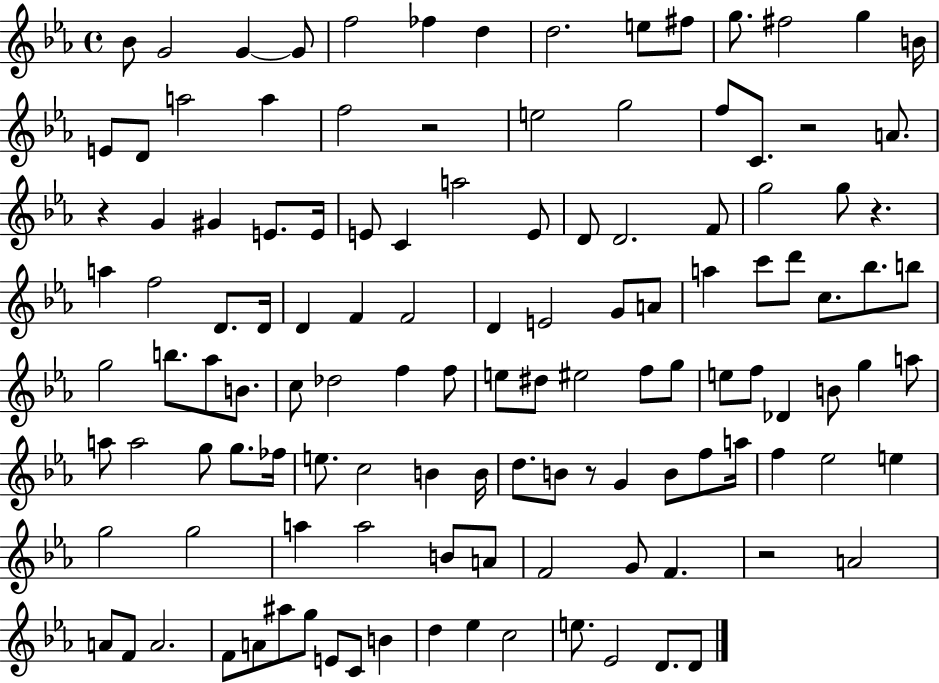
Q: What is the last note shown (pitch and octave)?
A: D4